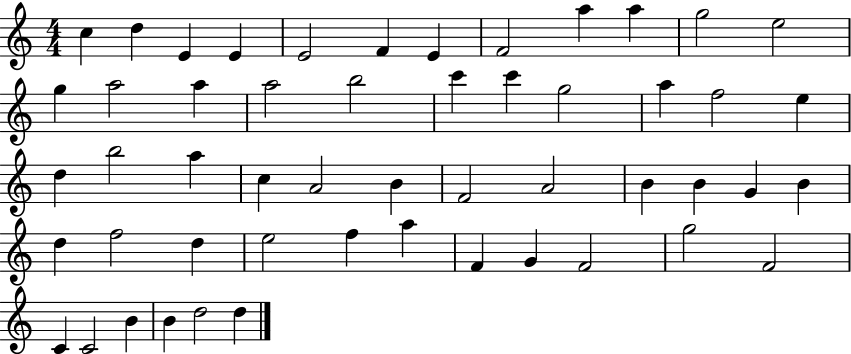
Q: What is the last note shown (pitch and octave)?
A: D5